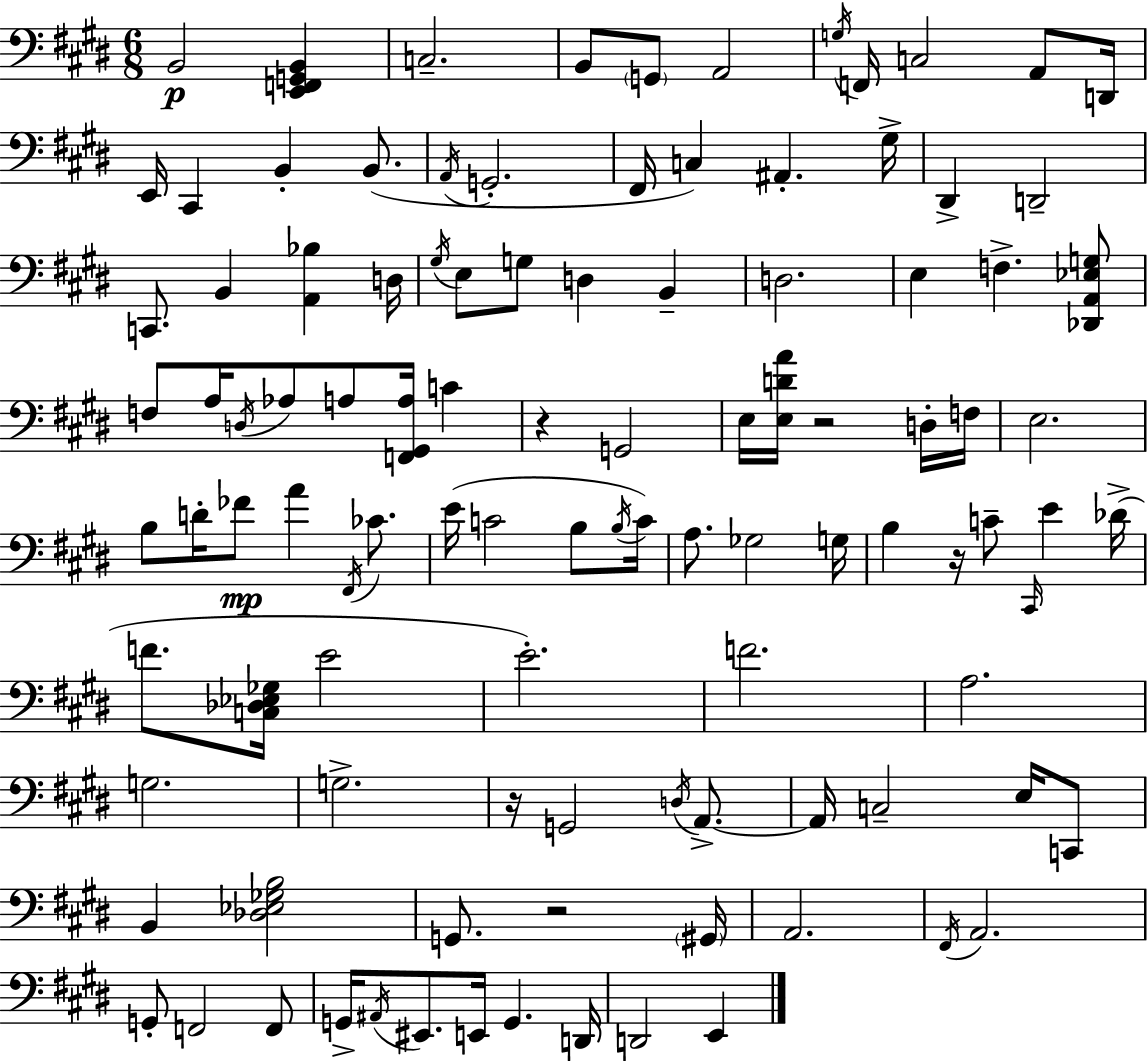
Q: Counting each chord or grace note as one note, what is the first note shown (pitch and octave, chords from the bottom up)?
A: B2